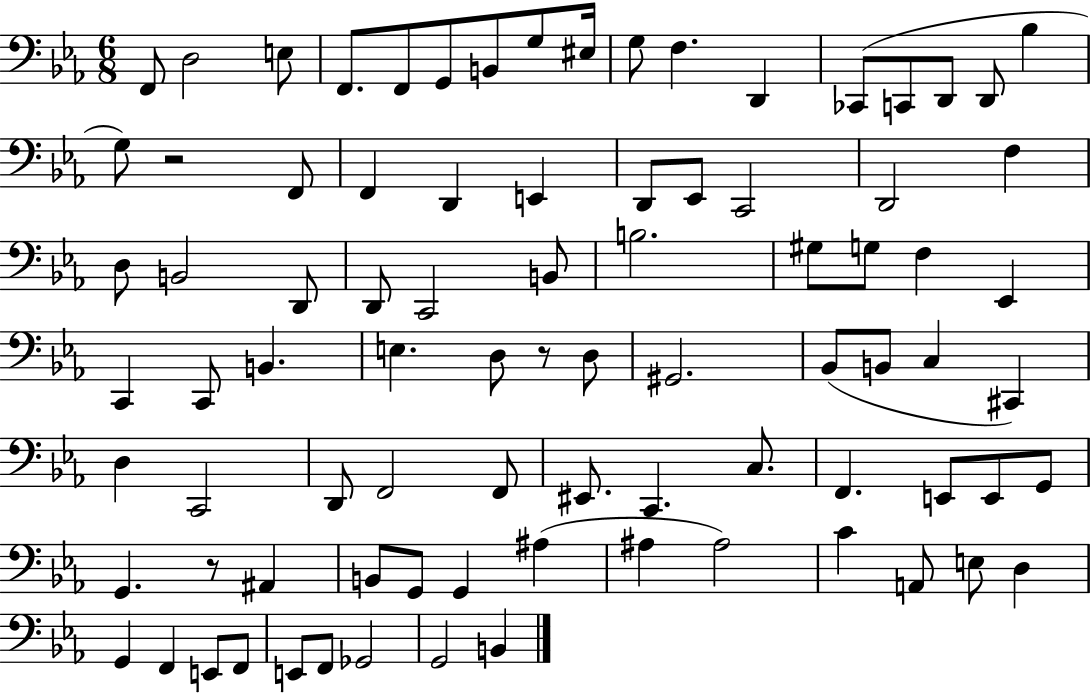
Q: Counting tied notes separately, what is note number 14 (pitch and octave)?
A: C2